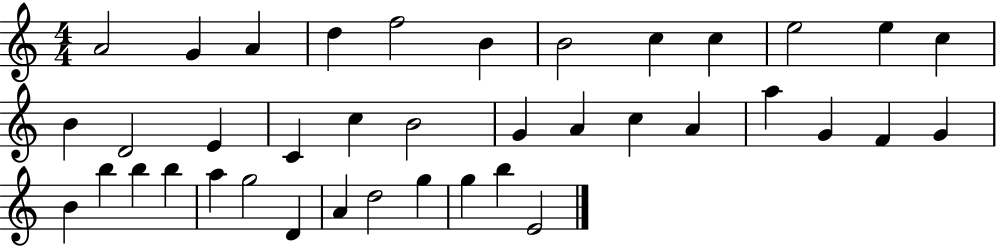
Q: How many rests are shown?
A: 0